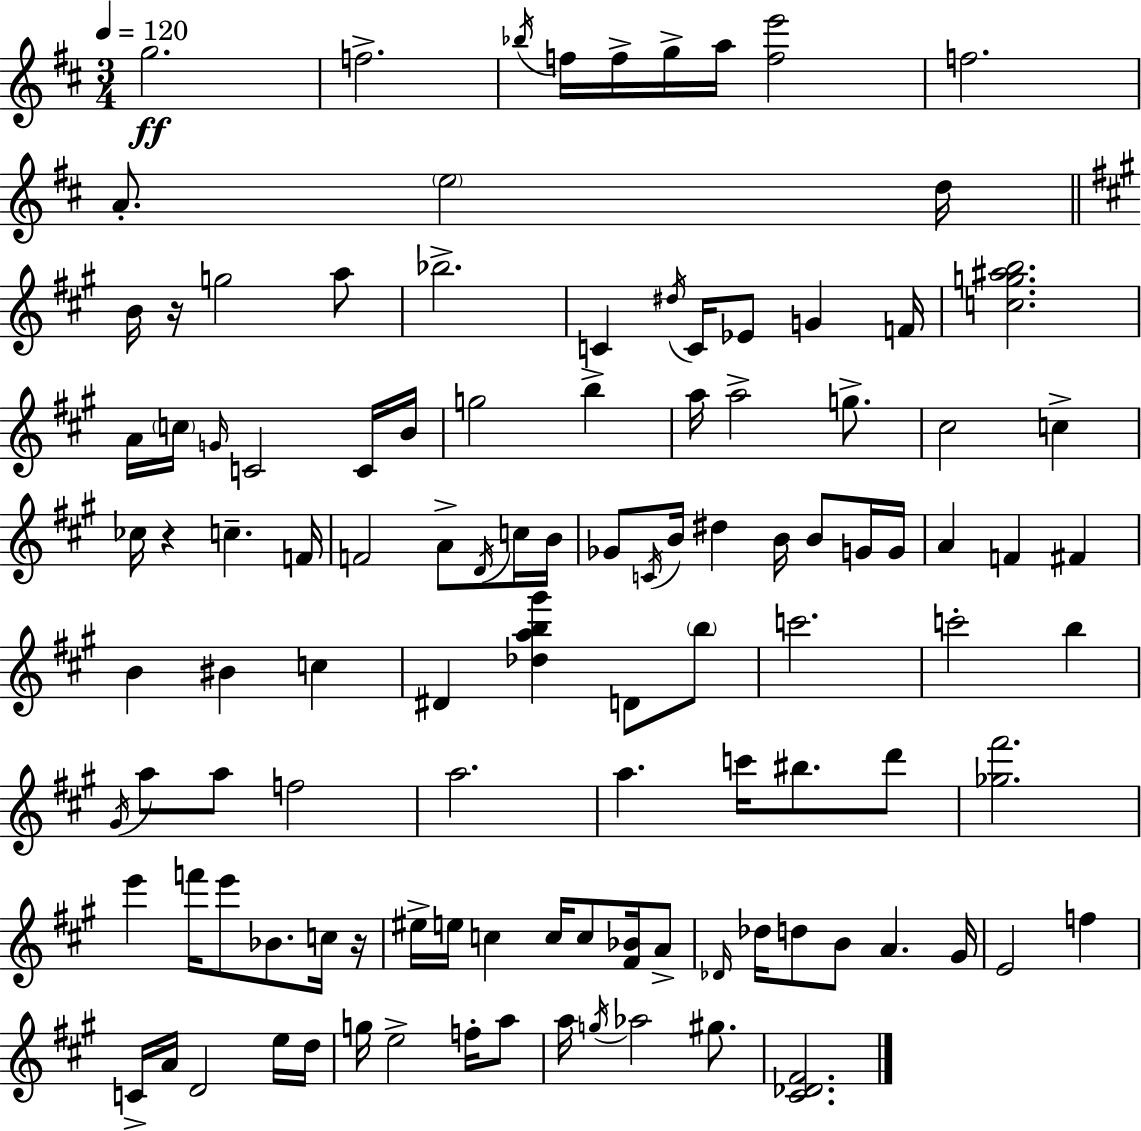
G5/h. F5/h. {Bb5/s} F5/s F5/s G5/s A5/s [F5,E6]/h F5/h. A4/e. E5/h D5/s B4/s R/s G5/h A5/e Bb5/h. C4/q {D#5/s} C4/s Eb4/e G4/q F4/s [C5,G5,A#5,B5]/h. A4/s C5/s {G4/s} C4/h C4/s B4/s G5/h B5/q A5/s A5/h G5/e. C#5/h C5/q Cb5/s R/q C5/q. F4/s F4/h A4/e {D4/s} C5/s B4/s Gb4/e {C4/s} B4/s D#5/q B4/s B4/e G4/s G4/s A4/q F4/q F#4/q B4/q B#4/q C5/q D#4/q [Db5,A5,B5,G#6]/q D4/e B5/e C6/h. C6/h B5/q {G#4/s} A5/e A5/e F5/h A5/h. A5/q. C6/s B#5/e. D6/e [Gb5,F#6]/h. E6/q F6/s E6/e Bb4/e. C5/s R/s E#5/s E5/s C5/q C5/s C5/e [F#4,Bb4]/s A4/e {Db4/s} Db5/s D5/e B4/e A4/q. G#4/s E4/h F5/q C4/s A4/s D4/h E5/s D5/s G5/s E5/h F5/s A5/e A5/s {G5/s} Ab5/h G#5/e. [C#4,Db4,F#4]/h.